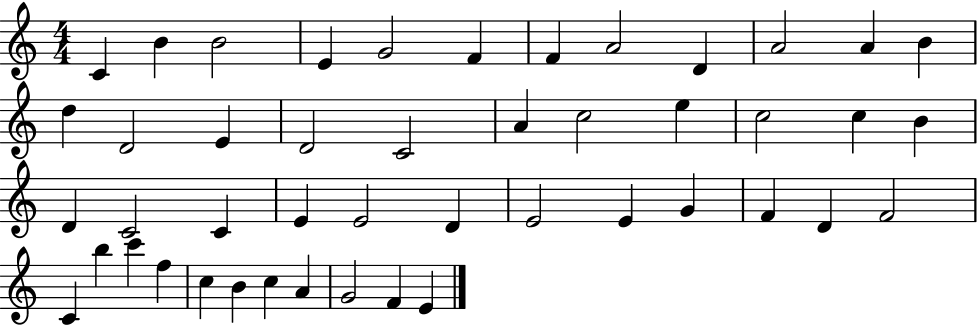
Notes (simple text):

C4/q B4/q B4/h E4/q G4/h F4/q F4/q A4/h D4/q A4/h A4/q B4/q D5/q D4/h E4/q D4/h C4/h A4/q C5/h E5/q C5/h C5/q B4/q D4/q C4/h C4/q E4/q E4/h D4/q E4/h E4/q G4/q F4/q D4/q F4/h C4/q B5/q C6/q F5/q C5/q B4/q C5/q A4/q G4/h F4/q E4/q